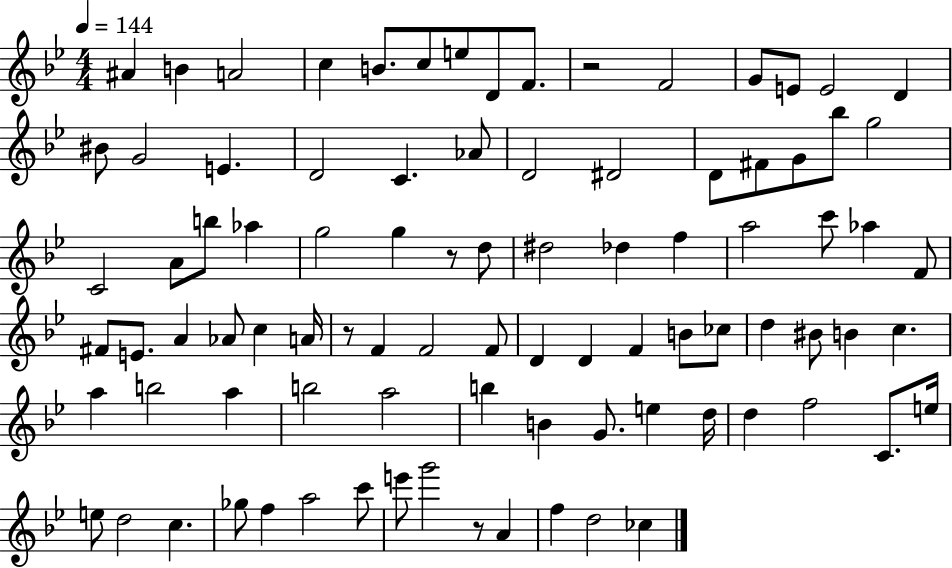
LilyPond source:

{
  \clef treble
  \numericTimeSignature
  \time 4/4
  \key bes \major
  \tempo 4 = 144
  ais'4 b'4 a'2 | c''4 b'8. c''8 e''8 d'8 f'8. | r2 f'2 | g'8 e'8 e'2 d'4 | \break bis'8 g'2 e'4. | d'2 c'4. aes'8 | d'2 dis'2 | d'8 fis'8 g'8 bes''8 g''2 | \break c'2 a'8 b''8 aes''4 | g''2 g''4 r8 d''8 | dis''2 des''4 f''4 | a''2 c'''8 aes''4 f'8 | \break fis'8 e'8. a'4 aes'8 c''4 a'16 | r8 f'4 f'2 f'8 | d'4 d'4 f'4 b'8 ces''8 | d''4 bis'8 b'4 c''4. | \break a''4 b''2 a''4 | b''2 a''2 | b''4 b'4 g'8. e''4 d''16 | d''4 f''2 c'8. e''16 | \break e''8 d''2 c''4. | ges''8 f''4 a''2 c'''8 | e'''8 g'''2 r8 a'4 | f''4 d''2 ces''4 | \break \bar "|."
}